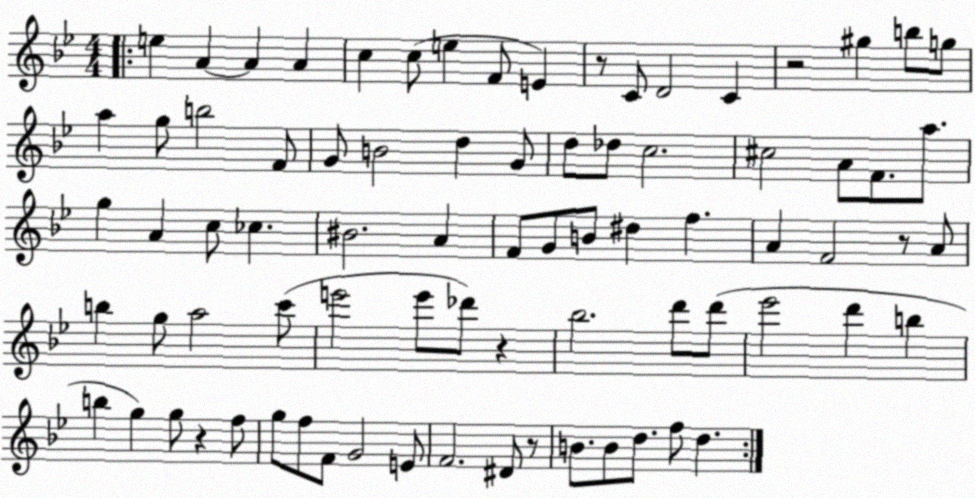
X:1
T:
M:4/4
L:1/8
K:Bb
|: =e2 A2- A2 A2 | c2 (c =e2 F =E2) | z C D4 C2 | z4 ^g2 =b =g |
a2 g =b4 F | G =B4 d2 G | d _d c6 | ^c4 A F3/2 a3/2 |
g2 A2 c _c3 | ^B6 A2 | F G =B ^d2 f3 | A2 F4 z A |
=b2 g a4 (c' | =e'4 =e' _d') z2 | b6 d' (d' | e'4 d'2 =b2 |
=b2 g2) g z2 f | g f F G4 =E | F6 ^D z | =B3/2 =B d3/2 f d3 :|